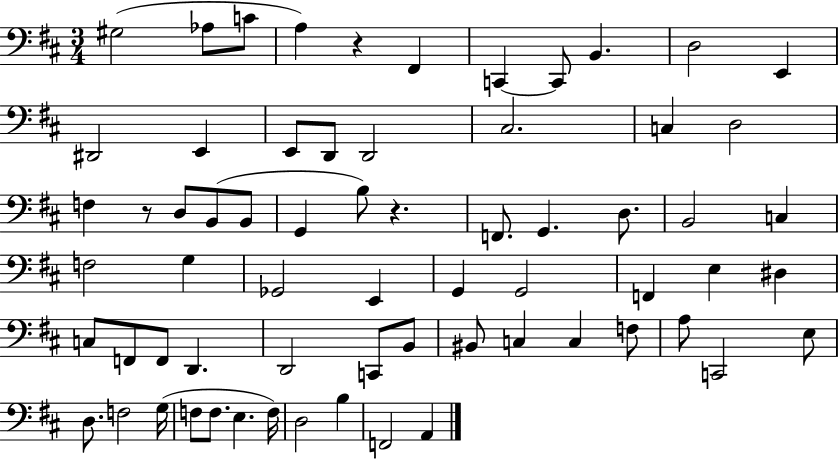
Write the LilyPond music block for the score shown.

{
  \clef bass
  \numericTimeSignature
  \time 3/4
  \key d \major
  gis2( aes8 c'8 | a4) r4 fis,4 | c,4~ c,8 b,4. | d2 e,4 | \break dis,2 e,4 | e,8 d,8 d,2 | cis2. | c4 d2 | \break f4 r8 d8 b,8( b,8 | g,4 b8) r4. | f,8. g,4. d8. | b,2 c4 | \break f2 g4 | ges,2 e,4 | g,4 g,2 | f,4 e4 dis4 | \break c8 f,8 f,8 d,4. | d,2 c,8 b,8 | bis,8 c4 c4 f8 | a8 c,2 e8 | \break d8. f2 g16( | f8 f8. e4. f16) | d2 b4 | f,2 a,4 | \break \bar "|."
}